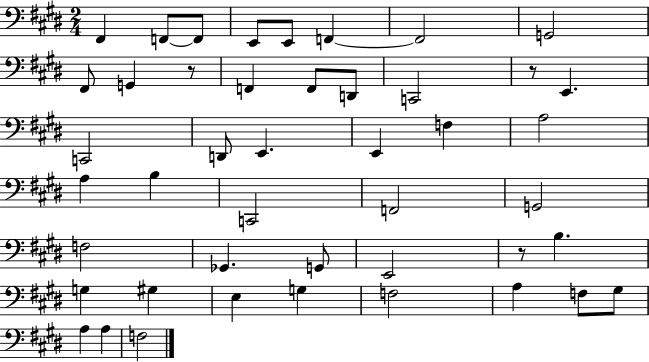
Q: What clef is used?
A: bass